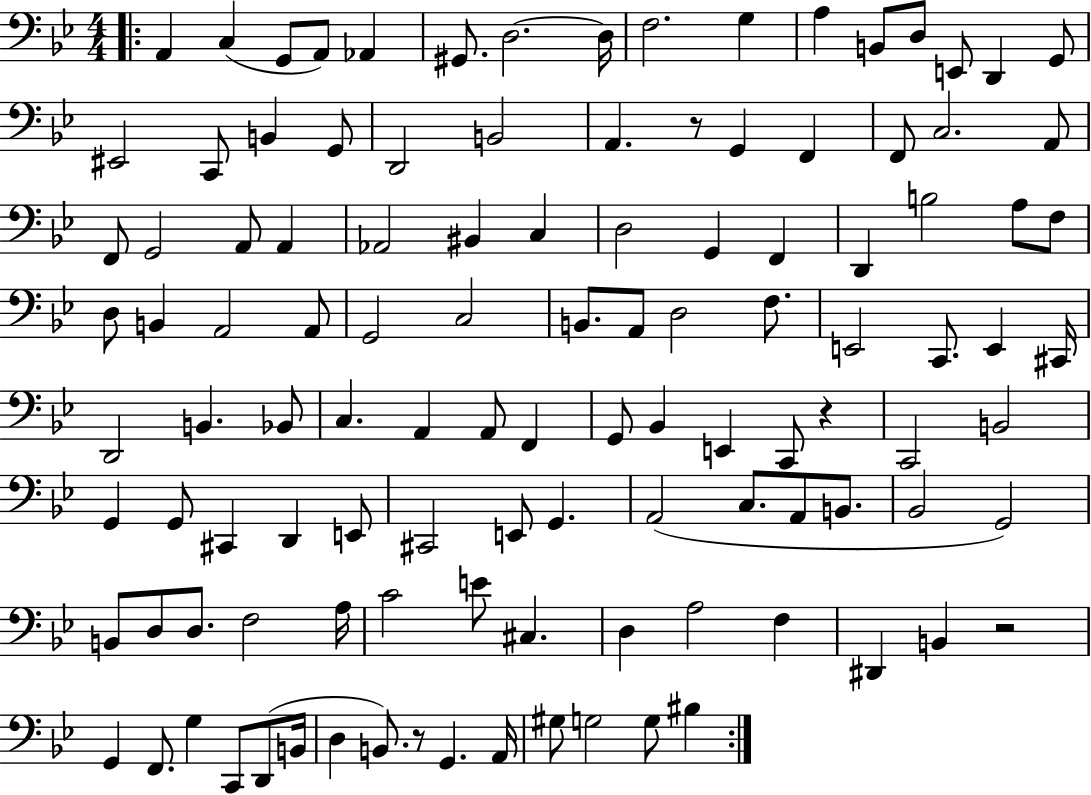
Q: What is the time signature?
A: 4/4